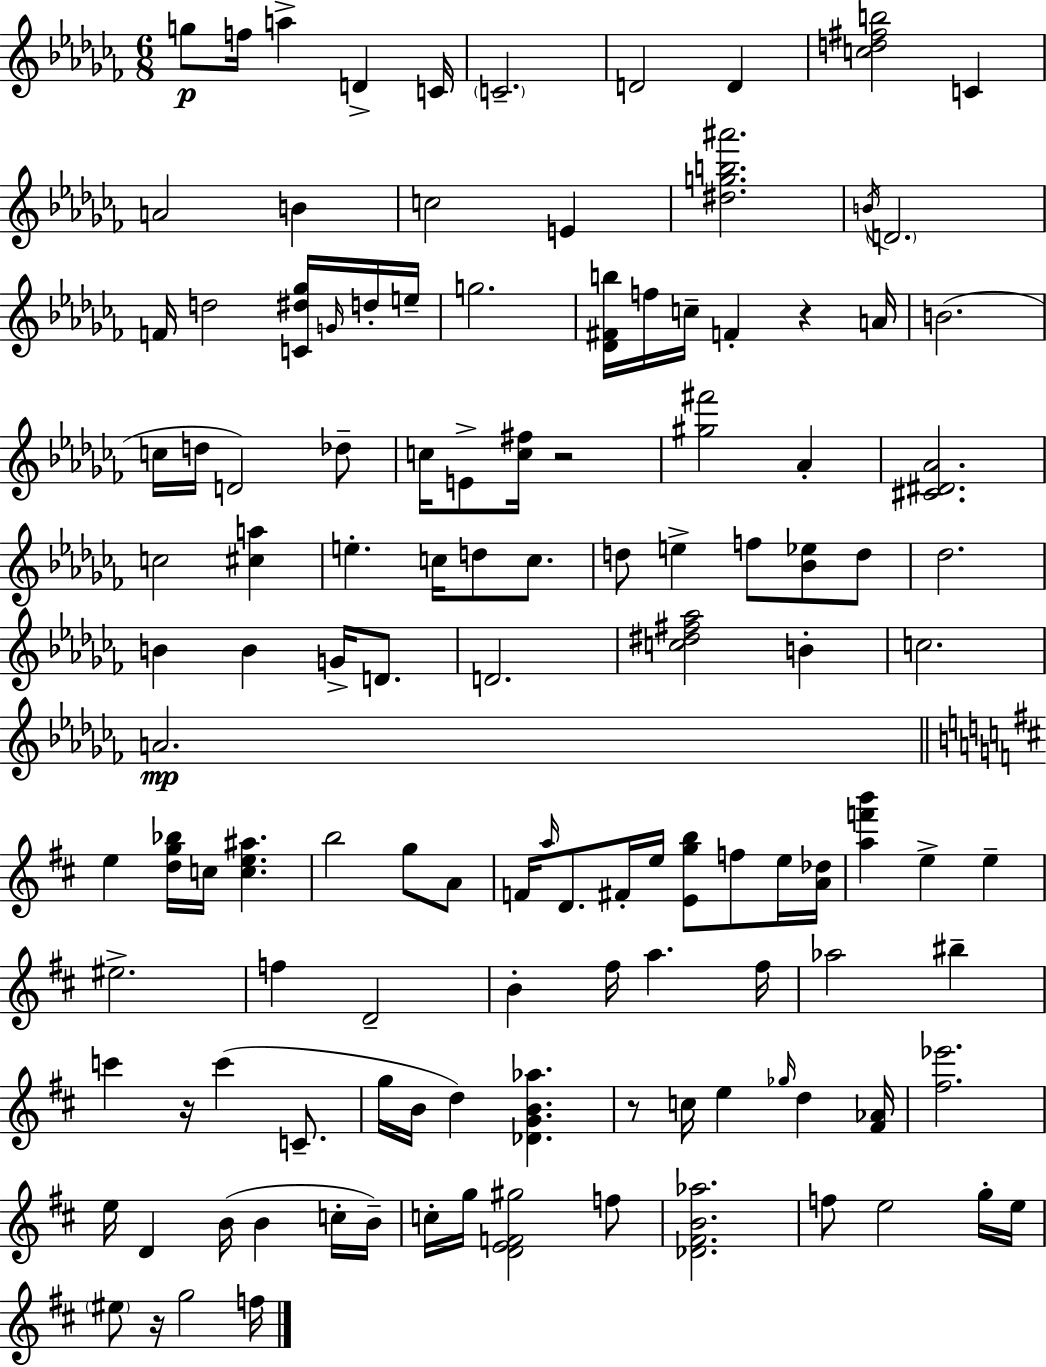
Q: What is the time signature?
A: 6/8